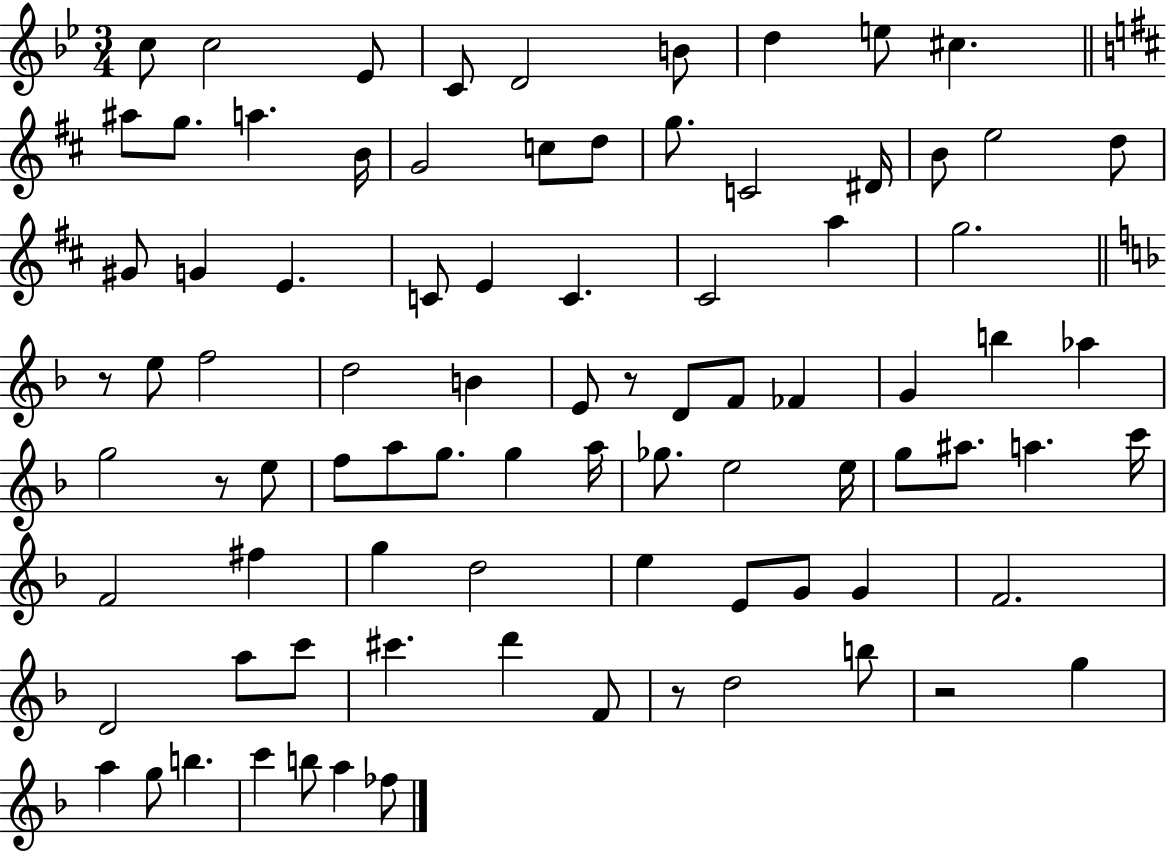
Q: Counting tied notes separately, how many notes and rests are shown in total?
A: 86